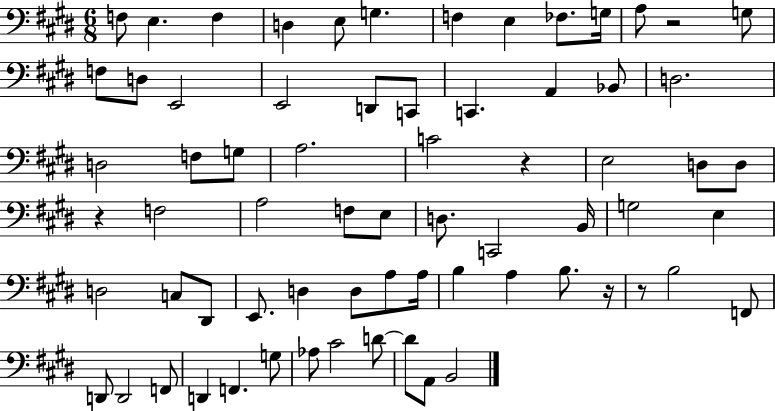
X:1
T:
M:6/8
L:1/8
K:E clef=bass
=F, E,3 =F,2 | =D,2 E, =G,3 | =F,2 E,2 _F,3/2 =G,/2 | A, z4 =G, |
=F, =D, E,,4 | E,,4 =D,, =C,, | =C,,3 A,,2 _B,, | =D,6 |
=D,4 =F, =G, | A,6 | =C4 z2 | E,4 =D, =D, |
z2 =F,4 | A,4 =F, E, | =D,3/2 =C,,4 B,,/2 | =G,4 E,2 |
=D,4 =C, ^D,, | E,,3/2 =D,2 =D, A, A,/2 | B,2 A,2 B,3/2 z/2 | z B,4 =F,, |
=D,, =D,,4 =F,, | =D,,2 =F,,3 =G, | _A, C4 =D- | =D A,, B,,4 |]